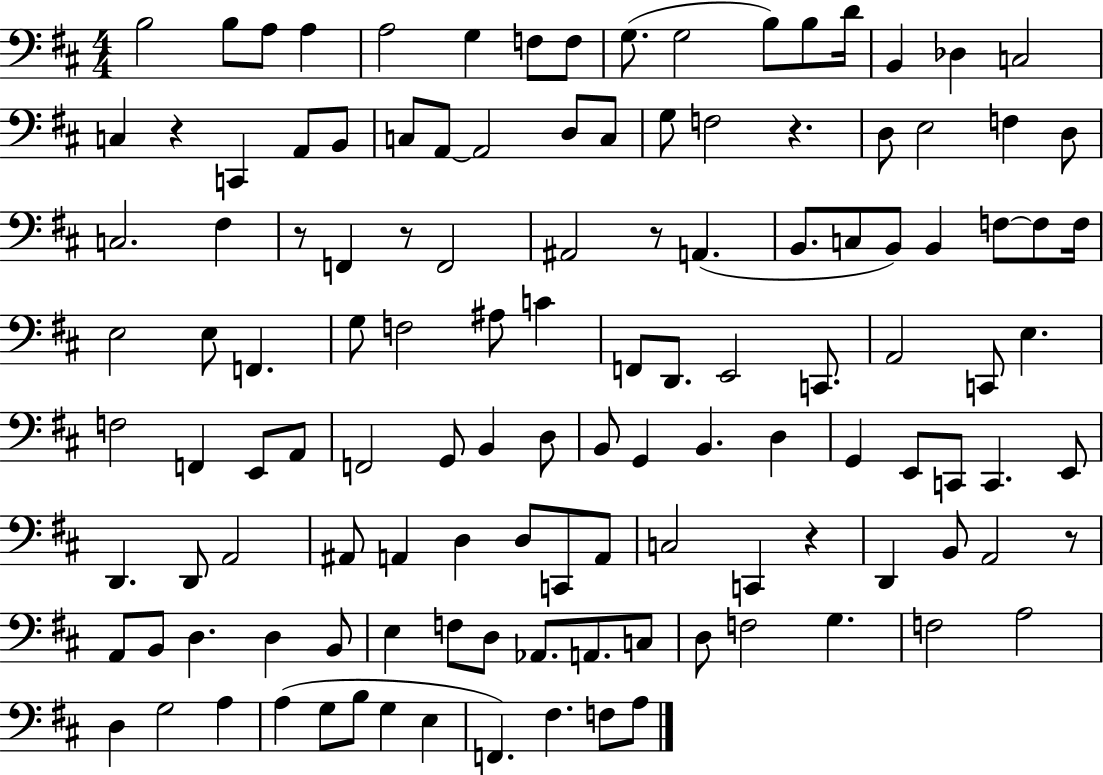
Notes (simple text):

B3/h B3/e A3/e A3/q A3/h G3/q F3/e F3/e G3/e. G3/h B3/e B3/e D4/s B2/q Db3/q C3/h C3/q R/q C2/q A2/e B2/e C3/e A2/e A2/h D3/e C3/e G3/e F3/h R/q. D3/e E3/h F3/q D3/e C3/h. F#3/q R/e F2/q R/e F2/h A#2/h R/e A2/q. B2/e. C3/e B2/e B2/q F3/e F3/e F3/s E3/h E3/e F2/q. G3/e F3/h A#3/e C4/q F2/e D2/e. E2/h C2/e. A2/h C2/e E3/q. F3/h F2/q E2/e A2/e F2/h G2/e B2/q D3/e B2/e G2/q B2/q. D3/q G2/q E2/e C2/e C2/q. E2/e D2/q. D2/e A2/h A#2/e A2/q D3/q D3/e C2/e A2/e C3/h C2/q R/q D2/q B2/e A2/h R/e A2/e B2/e D3/q. D3/q B2/e E3/q F3/e D3/e Ab2/e. A2/e. C3/e D3/e F3/h G3/q. F3/h A3/h D3/q G3/h A3/q A3/q G3/e B3/e G3/q E3/q F2/q. F#3/q. F3/e A3/e